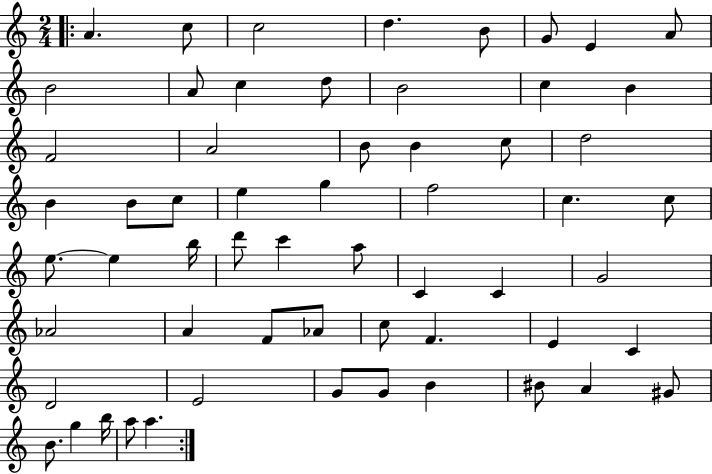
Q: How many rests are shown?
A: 0